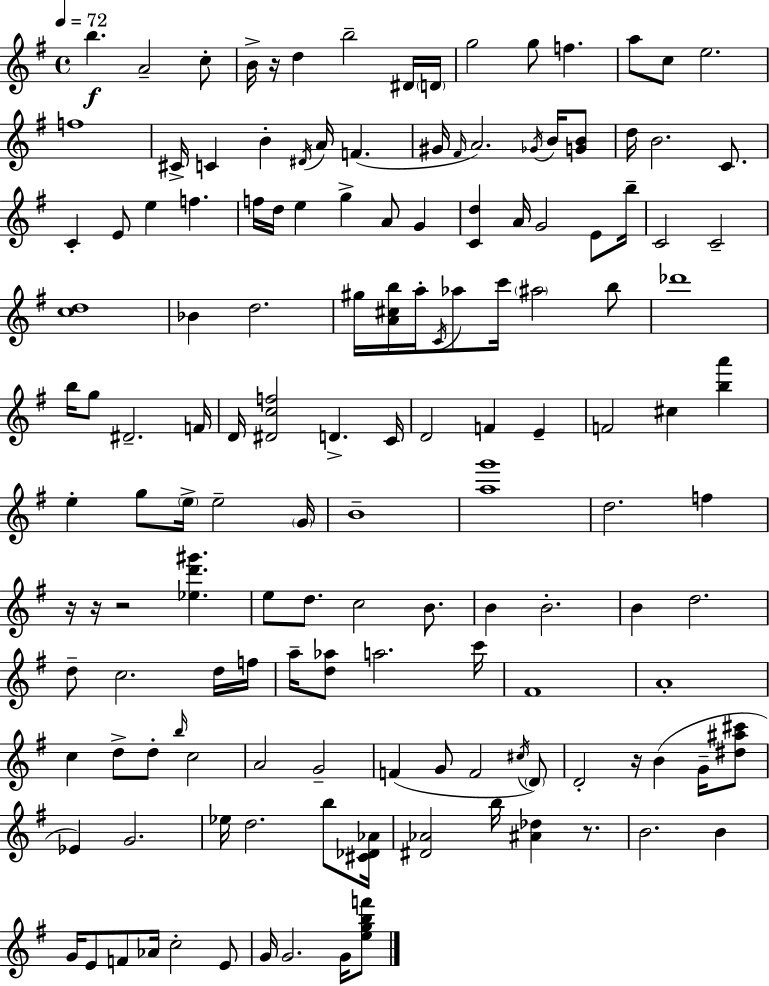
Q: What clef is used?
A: treble